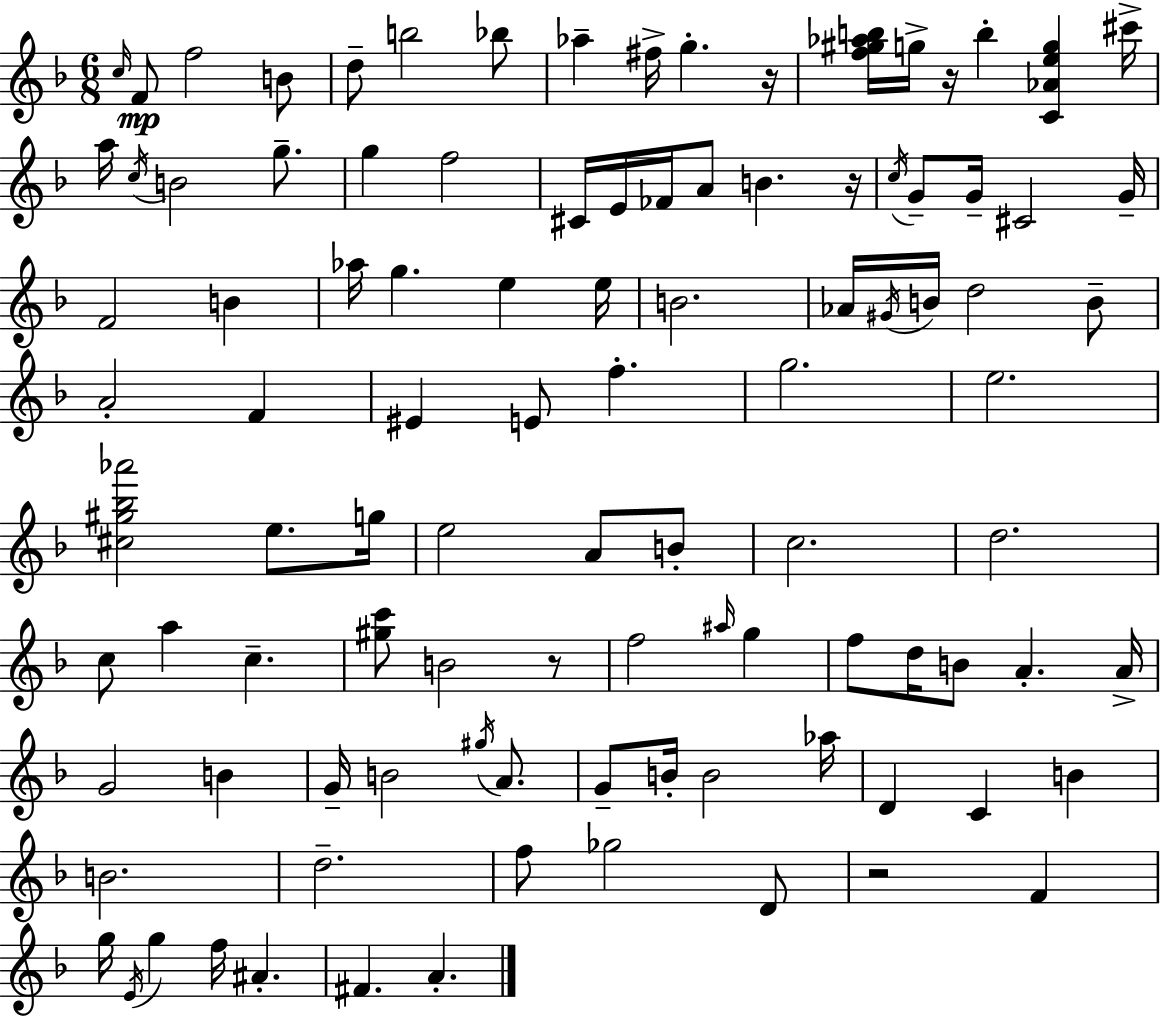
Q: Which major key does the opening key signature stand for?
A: F major